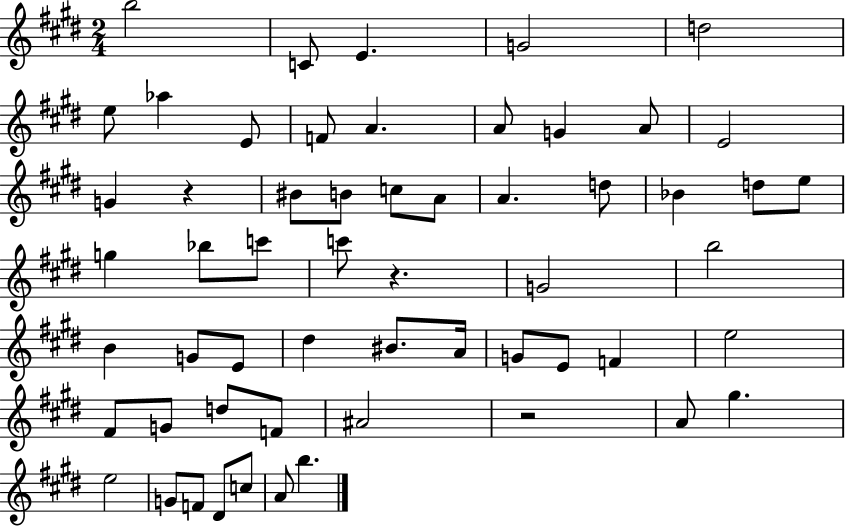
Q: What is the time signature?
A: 2/4